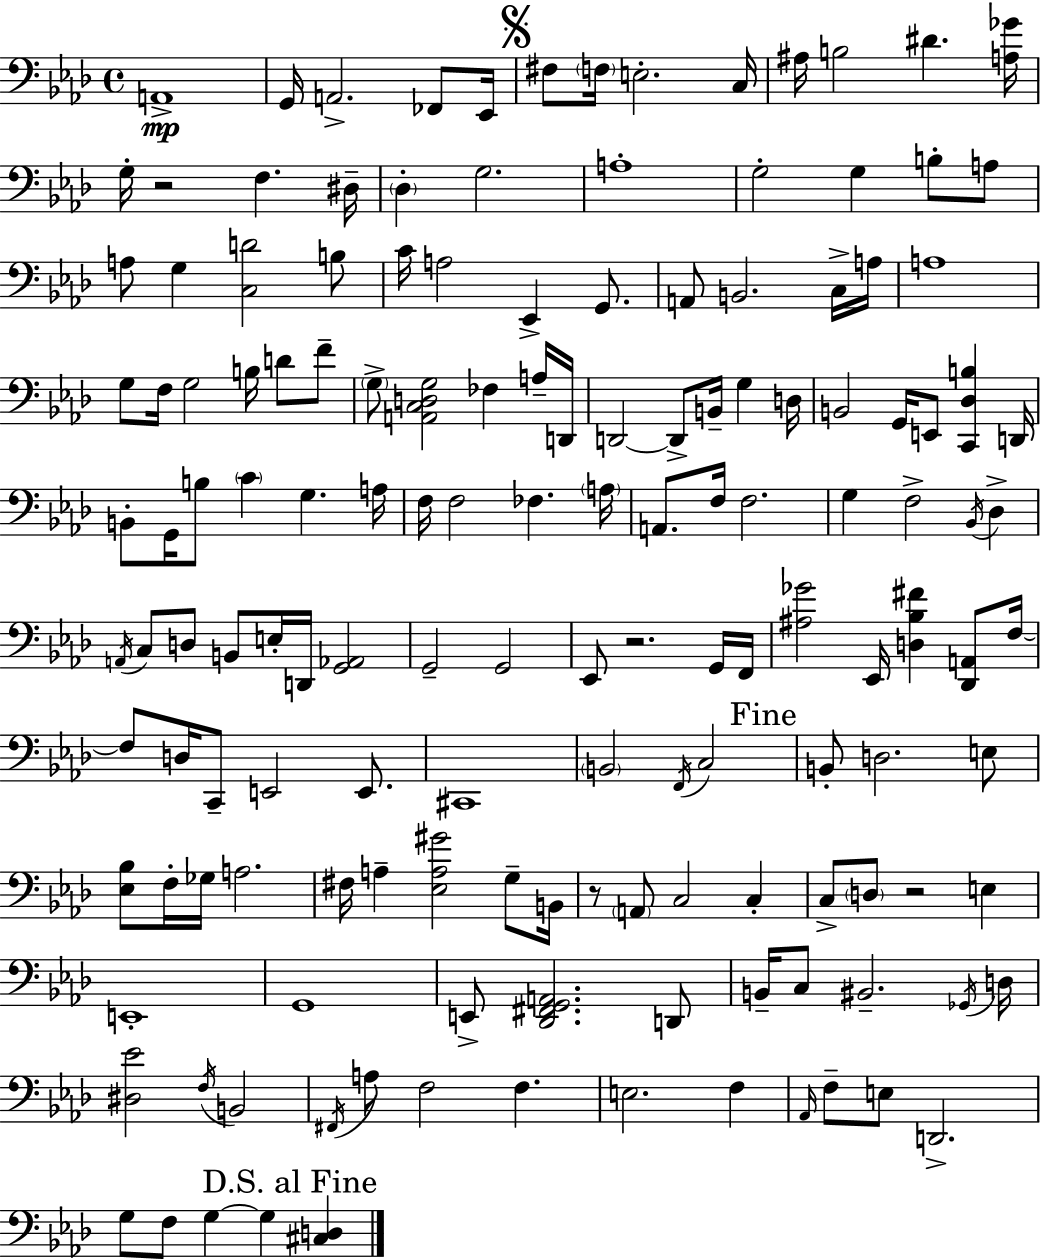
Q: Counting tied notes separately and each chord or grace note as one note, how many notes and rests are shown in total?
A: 150